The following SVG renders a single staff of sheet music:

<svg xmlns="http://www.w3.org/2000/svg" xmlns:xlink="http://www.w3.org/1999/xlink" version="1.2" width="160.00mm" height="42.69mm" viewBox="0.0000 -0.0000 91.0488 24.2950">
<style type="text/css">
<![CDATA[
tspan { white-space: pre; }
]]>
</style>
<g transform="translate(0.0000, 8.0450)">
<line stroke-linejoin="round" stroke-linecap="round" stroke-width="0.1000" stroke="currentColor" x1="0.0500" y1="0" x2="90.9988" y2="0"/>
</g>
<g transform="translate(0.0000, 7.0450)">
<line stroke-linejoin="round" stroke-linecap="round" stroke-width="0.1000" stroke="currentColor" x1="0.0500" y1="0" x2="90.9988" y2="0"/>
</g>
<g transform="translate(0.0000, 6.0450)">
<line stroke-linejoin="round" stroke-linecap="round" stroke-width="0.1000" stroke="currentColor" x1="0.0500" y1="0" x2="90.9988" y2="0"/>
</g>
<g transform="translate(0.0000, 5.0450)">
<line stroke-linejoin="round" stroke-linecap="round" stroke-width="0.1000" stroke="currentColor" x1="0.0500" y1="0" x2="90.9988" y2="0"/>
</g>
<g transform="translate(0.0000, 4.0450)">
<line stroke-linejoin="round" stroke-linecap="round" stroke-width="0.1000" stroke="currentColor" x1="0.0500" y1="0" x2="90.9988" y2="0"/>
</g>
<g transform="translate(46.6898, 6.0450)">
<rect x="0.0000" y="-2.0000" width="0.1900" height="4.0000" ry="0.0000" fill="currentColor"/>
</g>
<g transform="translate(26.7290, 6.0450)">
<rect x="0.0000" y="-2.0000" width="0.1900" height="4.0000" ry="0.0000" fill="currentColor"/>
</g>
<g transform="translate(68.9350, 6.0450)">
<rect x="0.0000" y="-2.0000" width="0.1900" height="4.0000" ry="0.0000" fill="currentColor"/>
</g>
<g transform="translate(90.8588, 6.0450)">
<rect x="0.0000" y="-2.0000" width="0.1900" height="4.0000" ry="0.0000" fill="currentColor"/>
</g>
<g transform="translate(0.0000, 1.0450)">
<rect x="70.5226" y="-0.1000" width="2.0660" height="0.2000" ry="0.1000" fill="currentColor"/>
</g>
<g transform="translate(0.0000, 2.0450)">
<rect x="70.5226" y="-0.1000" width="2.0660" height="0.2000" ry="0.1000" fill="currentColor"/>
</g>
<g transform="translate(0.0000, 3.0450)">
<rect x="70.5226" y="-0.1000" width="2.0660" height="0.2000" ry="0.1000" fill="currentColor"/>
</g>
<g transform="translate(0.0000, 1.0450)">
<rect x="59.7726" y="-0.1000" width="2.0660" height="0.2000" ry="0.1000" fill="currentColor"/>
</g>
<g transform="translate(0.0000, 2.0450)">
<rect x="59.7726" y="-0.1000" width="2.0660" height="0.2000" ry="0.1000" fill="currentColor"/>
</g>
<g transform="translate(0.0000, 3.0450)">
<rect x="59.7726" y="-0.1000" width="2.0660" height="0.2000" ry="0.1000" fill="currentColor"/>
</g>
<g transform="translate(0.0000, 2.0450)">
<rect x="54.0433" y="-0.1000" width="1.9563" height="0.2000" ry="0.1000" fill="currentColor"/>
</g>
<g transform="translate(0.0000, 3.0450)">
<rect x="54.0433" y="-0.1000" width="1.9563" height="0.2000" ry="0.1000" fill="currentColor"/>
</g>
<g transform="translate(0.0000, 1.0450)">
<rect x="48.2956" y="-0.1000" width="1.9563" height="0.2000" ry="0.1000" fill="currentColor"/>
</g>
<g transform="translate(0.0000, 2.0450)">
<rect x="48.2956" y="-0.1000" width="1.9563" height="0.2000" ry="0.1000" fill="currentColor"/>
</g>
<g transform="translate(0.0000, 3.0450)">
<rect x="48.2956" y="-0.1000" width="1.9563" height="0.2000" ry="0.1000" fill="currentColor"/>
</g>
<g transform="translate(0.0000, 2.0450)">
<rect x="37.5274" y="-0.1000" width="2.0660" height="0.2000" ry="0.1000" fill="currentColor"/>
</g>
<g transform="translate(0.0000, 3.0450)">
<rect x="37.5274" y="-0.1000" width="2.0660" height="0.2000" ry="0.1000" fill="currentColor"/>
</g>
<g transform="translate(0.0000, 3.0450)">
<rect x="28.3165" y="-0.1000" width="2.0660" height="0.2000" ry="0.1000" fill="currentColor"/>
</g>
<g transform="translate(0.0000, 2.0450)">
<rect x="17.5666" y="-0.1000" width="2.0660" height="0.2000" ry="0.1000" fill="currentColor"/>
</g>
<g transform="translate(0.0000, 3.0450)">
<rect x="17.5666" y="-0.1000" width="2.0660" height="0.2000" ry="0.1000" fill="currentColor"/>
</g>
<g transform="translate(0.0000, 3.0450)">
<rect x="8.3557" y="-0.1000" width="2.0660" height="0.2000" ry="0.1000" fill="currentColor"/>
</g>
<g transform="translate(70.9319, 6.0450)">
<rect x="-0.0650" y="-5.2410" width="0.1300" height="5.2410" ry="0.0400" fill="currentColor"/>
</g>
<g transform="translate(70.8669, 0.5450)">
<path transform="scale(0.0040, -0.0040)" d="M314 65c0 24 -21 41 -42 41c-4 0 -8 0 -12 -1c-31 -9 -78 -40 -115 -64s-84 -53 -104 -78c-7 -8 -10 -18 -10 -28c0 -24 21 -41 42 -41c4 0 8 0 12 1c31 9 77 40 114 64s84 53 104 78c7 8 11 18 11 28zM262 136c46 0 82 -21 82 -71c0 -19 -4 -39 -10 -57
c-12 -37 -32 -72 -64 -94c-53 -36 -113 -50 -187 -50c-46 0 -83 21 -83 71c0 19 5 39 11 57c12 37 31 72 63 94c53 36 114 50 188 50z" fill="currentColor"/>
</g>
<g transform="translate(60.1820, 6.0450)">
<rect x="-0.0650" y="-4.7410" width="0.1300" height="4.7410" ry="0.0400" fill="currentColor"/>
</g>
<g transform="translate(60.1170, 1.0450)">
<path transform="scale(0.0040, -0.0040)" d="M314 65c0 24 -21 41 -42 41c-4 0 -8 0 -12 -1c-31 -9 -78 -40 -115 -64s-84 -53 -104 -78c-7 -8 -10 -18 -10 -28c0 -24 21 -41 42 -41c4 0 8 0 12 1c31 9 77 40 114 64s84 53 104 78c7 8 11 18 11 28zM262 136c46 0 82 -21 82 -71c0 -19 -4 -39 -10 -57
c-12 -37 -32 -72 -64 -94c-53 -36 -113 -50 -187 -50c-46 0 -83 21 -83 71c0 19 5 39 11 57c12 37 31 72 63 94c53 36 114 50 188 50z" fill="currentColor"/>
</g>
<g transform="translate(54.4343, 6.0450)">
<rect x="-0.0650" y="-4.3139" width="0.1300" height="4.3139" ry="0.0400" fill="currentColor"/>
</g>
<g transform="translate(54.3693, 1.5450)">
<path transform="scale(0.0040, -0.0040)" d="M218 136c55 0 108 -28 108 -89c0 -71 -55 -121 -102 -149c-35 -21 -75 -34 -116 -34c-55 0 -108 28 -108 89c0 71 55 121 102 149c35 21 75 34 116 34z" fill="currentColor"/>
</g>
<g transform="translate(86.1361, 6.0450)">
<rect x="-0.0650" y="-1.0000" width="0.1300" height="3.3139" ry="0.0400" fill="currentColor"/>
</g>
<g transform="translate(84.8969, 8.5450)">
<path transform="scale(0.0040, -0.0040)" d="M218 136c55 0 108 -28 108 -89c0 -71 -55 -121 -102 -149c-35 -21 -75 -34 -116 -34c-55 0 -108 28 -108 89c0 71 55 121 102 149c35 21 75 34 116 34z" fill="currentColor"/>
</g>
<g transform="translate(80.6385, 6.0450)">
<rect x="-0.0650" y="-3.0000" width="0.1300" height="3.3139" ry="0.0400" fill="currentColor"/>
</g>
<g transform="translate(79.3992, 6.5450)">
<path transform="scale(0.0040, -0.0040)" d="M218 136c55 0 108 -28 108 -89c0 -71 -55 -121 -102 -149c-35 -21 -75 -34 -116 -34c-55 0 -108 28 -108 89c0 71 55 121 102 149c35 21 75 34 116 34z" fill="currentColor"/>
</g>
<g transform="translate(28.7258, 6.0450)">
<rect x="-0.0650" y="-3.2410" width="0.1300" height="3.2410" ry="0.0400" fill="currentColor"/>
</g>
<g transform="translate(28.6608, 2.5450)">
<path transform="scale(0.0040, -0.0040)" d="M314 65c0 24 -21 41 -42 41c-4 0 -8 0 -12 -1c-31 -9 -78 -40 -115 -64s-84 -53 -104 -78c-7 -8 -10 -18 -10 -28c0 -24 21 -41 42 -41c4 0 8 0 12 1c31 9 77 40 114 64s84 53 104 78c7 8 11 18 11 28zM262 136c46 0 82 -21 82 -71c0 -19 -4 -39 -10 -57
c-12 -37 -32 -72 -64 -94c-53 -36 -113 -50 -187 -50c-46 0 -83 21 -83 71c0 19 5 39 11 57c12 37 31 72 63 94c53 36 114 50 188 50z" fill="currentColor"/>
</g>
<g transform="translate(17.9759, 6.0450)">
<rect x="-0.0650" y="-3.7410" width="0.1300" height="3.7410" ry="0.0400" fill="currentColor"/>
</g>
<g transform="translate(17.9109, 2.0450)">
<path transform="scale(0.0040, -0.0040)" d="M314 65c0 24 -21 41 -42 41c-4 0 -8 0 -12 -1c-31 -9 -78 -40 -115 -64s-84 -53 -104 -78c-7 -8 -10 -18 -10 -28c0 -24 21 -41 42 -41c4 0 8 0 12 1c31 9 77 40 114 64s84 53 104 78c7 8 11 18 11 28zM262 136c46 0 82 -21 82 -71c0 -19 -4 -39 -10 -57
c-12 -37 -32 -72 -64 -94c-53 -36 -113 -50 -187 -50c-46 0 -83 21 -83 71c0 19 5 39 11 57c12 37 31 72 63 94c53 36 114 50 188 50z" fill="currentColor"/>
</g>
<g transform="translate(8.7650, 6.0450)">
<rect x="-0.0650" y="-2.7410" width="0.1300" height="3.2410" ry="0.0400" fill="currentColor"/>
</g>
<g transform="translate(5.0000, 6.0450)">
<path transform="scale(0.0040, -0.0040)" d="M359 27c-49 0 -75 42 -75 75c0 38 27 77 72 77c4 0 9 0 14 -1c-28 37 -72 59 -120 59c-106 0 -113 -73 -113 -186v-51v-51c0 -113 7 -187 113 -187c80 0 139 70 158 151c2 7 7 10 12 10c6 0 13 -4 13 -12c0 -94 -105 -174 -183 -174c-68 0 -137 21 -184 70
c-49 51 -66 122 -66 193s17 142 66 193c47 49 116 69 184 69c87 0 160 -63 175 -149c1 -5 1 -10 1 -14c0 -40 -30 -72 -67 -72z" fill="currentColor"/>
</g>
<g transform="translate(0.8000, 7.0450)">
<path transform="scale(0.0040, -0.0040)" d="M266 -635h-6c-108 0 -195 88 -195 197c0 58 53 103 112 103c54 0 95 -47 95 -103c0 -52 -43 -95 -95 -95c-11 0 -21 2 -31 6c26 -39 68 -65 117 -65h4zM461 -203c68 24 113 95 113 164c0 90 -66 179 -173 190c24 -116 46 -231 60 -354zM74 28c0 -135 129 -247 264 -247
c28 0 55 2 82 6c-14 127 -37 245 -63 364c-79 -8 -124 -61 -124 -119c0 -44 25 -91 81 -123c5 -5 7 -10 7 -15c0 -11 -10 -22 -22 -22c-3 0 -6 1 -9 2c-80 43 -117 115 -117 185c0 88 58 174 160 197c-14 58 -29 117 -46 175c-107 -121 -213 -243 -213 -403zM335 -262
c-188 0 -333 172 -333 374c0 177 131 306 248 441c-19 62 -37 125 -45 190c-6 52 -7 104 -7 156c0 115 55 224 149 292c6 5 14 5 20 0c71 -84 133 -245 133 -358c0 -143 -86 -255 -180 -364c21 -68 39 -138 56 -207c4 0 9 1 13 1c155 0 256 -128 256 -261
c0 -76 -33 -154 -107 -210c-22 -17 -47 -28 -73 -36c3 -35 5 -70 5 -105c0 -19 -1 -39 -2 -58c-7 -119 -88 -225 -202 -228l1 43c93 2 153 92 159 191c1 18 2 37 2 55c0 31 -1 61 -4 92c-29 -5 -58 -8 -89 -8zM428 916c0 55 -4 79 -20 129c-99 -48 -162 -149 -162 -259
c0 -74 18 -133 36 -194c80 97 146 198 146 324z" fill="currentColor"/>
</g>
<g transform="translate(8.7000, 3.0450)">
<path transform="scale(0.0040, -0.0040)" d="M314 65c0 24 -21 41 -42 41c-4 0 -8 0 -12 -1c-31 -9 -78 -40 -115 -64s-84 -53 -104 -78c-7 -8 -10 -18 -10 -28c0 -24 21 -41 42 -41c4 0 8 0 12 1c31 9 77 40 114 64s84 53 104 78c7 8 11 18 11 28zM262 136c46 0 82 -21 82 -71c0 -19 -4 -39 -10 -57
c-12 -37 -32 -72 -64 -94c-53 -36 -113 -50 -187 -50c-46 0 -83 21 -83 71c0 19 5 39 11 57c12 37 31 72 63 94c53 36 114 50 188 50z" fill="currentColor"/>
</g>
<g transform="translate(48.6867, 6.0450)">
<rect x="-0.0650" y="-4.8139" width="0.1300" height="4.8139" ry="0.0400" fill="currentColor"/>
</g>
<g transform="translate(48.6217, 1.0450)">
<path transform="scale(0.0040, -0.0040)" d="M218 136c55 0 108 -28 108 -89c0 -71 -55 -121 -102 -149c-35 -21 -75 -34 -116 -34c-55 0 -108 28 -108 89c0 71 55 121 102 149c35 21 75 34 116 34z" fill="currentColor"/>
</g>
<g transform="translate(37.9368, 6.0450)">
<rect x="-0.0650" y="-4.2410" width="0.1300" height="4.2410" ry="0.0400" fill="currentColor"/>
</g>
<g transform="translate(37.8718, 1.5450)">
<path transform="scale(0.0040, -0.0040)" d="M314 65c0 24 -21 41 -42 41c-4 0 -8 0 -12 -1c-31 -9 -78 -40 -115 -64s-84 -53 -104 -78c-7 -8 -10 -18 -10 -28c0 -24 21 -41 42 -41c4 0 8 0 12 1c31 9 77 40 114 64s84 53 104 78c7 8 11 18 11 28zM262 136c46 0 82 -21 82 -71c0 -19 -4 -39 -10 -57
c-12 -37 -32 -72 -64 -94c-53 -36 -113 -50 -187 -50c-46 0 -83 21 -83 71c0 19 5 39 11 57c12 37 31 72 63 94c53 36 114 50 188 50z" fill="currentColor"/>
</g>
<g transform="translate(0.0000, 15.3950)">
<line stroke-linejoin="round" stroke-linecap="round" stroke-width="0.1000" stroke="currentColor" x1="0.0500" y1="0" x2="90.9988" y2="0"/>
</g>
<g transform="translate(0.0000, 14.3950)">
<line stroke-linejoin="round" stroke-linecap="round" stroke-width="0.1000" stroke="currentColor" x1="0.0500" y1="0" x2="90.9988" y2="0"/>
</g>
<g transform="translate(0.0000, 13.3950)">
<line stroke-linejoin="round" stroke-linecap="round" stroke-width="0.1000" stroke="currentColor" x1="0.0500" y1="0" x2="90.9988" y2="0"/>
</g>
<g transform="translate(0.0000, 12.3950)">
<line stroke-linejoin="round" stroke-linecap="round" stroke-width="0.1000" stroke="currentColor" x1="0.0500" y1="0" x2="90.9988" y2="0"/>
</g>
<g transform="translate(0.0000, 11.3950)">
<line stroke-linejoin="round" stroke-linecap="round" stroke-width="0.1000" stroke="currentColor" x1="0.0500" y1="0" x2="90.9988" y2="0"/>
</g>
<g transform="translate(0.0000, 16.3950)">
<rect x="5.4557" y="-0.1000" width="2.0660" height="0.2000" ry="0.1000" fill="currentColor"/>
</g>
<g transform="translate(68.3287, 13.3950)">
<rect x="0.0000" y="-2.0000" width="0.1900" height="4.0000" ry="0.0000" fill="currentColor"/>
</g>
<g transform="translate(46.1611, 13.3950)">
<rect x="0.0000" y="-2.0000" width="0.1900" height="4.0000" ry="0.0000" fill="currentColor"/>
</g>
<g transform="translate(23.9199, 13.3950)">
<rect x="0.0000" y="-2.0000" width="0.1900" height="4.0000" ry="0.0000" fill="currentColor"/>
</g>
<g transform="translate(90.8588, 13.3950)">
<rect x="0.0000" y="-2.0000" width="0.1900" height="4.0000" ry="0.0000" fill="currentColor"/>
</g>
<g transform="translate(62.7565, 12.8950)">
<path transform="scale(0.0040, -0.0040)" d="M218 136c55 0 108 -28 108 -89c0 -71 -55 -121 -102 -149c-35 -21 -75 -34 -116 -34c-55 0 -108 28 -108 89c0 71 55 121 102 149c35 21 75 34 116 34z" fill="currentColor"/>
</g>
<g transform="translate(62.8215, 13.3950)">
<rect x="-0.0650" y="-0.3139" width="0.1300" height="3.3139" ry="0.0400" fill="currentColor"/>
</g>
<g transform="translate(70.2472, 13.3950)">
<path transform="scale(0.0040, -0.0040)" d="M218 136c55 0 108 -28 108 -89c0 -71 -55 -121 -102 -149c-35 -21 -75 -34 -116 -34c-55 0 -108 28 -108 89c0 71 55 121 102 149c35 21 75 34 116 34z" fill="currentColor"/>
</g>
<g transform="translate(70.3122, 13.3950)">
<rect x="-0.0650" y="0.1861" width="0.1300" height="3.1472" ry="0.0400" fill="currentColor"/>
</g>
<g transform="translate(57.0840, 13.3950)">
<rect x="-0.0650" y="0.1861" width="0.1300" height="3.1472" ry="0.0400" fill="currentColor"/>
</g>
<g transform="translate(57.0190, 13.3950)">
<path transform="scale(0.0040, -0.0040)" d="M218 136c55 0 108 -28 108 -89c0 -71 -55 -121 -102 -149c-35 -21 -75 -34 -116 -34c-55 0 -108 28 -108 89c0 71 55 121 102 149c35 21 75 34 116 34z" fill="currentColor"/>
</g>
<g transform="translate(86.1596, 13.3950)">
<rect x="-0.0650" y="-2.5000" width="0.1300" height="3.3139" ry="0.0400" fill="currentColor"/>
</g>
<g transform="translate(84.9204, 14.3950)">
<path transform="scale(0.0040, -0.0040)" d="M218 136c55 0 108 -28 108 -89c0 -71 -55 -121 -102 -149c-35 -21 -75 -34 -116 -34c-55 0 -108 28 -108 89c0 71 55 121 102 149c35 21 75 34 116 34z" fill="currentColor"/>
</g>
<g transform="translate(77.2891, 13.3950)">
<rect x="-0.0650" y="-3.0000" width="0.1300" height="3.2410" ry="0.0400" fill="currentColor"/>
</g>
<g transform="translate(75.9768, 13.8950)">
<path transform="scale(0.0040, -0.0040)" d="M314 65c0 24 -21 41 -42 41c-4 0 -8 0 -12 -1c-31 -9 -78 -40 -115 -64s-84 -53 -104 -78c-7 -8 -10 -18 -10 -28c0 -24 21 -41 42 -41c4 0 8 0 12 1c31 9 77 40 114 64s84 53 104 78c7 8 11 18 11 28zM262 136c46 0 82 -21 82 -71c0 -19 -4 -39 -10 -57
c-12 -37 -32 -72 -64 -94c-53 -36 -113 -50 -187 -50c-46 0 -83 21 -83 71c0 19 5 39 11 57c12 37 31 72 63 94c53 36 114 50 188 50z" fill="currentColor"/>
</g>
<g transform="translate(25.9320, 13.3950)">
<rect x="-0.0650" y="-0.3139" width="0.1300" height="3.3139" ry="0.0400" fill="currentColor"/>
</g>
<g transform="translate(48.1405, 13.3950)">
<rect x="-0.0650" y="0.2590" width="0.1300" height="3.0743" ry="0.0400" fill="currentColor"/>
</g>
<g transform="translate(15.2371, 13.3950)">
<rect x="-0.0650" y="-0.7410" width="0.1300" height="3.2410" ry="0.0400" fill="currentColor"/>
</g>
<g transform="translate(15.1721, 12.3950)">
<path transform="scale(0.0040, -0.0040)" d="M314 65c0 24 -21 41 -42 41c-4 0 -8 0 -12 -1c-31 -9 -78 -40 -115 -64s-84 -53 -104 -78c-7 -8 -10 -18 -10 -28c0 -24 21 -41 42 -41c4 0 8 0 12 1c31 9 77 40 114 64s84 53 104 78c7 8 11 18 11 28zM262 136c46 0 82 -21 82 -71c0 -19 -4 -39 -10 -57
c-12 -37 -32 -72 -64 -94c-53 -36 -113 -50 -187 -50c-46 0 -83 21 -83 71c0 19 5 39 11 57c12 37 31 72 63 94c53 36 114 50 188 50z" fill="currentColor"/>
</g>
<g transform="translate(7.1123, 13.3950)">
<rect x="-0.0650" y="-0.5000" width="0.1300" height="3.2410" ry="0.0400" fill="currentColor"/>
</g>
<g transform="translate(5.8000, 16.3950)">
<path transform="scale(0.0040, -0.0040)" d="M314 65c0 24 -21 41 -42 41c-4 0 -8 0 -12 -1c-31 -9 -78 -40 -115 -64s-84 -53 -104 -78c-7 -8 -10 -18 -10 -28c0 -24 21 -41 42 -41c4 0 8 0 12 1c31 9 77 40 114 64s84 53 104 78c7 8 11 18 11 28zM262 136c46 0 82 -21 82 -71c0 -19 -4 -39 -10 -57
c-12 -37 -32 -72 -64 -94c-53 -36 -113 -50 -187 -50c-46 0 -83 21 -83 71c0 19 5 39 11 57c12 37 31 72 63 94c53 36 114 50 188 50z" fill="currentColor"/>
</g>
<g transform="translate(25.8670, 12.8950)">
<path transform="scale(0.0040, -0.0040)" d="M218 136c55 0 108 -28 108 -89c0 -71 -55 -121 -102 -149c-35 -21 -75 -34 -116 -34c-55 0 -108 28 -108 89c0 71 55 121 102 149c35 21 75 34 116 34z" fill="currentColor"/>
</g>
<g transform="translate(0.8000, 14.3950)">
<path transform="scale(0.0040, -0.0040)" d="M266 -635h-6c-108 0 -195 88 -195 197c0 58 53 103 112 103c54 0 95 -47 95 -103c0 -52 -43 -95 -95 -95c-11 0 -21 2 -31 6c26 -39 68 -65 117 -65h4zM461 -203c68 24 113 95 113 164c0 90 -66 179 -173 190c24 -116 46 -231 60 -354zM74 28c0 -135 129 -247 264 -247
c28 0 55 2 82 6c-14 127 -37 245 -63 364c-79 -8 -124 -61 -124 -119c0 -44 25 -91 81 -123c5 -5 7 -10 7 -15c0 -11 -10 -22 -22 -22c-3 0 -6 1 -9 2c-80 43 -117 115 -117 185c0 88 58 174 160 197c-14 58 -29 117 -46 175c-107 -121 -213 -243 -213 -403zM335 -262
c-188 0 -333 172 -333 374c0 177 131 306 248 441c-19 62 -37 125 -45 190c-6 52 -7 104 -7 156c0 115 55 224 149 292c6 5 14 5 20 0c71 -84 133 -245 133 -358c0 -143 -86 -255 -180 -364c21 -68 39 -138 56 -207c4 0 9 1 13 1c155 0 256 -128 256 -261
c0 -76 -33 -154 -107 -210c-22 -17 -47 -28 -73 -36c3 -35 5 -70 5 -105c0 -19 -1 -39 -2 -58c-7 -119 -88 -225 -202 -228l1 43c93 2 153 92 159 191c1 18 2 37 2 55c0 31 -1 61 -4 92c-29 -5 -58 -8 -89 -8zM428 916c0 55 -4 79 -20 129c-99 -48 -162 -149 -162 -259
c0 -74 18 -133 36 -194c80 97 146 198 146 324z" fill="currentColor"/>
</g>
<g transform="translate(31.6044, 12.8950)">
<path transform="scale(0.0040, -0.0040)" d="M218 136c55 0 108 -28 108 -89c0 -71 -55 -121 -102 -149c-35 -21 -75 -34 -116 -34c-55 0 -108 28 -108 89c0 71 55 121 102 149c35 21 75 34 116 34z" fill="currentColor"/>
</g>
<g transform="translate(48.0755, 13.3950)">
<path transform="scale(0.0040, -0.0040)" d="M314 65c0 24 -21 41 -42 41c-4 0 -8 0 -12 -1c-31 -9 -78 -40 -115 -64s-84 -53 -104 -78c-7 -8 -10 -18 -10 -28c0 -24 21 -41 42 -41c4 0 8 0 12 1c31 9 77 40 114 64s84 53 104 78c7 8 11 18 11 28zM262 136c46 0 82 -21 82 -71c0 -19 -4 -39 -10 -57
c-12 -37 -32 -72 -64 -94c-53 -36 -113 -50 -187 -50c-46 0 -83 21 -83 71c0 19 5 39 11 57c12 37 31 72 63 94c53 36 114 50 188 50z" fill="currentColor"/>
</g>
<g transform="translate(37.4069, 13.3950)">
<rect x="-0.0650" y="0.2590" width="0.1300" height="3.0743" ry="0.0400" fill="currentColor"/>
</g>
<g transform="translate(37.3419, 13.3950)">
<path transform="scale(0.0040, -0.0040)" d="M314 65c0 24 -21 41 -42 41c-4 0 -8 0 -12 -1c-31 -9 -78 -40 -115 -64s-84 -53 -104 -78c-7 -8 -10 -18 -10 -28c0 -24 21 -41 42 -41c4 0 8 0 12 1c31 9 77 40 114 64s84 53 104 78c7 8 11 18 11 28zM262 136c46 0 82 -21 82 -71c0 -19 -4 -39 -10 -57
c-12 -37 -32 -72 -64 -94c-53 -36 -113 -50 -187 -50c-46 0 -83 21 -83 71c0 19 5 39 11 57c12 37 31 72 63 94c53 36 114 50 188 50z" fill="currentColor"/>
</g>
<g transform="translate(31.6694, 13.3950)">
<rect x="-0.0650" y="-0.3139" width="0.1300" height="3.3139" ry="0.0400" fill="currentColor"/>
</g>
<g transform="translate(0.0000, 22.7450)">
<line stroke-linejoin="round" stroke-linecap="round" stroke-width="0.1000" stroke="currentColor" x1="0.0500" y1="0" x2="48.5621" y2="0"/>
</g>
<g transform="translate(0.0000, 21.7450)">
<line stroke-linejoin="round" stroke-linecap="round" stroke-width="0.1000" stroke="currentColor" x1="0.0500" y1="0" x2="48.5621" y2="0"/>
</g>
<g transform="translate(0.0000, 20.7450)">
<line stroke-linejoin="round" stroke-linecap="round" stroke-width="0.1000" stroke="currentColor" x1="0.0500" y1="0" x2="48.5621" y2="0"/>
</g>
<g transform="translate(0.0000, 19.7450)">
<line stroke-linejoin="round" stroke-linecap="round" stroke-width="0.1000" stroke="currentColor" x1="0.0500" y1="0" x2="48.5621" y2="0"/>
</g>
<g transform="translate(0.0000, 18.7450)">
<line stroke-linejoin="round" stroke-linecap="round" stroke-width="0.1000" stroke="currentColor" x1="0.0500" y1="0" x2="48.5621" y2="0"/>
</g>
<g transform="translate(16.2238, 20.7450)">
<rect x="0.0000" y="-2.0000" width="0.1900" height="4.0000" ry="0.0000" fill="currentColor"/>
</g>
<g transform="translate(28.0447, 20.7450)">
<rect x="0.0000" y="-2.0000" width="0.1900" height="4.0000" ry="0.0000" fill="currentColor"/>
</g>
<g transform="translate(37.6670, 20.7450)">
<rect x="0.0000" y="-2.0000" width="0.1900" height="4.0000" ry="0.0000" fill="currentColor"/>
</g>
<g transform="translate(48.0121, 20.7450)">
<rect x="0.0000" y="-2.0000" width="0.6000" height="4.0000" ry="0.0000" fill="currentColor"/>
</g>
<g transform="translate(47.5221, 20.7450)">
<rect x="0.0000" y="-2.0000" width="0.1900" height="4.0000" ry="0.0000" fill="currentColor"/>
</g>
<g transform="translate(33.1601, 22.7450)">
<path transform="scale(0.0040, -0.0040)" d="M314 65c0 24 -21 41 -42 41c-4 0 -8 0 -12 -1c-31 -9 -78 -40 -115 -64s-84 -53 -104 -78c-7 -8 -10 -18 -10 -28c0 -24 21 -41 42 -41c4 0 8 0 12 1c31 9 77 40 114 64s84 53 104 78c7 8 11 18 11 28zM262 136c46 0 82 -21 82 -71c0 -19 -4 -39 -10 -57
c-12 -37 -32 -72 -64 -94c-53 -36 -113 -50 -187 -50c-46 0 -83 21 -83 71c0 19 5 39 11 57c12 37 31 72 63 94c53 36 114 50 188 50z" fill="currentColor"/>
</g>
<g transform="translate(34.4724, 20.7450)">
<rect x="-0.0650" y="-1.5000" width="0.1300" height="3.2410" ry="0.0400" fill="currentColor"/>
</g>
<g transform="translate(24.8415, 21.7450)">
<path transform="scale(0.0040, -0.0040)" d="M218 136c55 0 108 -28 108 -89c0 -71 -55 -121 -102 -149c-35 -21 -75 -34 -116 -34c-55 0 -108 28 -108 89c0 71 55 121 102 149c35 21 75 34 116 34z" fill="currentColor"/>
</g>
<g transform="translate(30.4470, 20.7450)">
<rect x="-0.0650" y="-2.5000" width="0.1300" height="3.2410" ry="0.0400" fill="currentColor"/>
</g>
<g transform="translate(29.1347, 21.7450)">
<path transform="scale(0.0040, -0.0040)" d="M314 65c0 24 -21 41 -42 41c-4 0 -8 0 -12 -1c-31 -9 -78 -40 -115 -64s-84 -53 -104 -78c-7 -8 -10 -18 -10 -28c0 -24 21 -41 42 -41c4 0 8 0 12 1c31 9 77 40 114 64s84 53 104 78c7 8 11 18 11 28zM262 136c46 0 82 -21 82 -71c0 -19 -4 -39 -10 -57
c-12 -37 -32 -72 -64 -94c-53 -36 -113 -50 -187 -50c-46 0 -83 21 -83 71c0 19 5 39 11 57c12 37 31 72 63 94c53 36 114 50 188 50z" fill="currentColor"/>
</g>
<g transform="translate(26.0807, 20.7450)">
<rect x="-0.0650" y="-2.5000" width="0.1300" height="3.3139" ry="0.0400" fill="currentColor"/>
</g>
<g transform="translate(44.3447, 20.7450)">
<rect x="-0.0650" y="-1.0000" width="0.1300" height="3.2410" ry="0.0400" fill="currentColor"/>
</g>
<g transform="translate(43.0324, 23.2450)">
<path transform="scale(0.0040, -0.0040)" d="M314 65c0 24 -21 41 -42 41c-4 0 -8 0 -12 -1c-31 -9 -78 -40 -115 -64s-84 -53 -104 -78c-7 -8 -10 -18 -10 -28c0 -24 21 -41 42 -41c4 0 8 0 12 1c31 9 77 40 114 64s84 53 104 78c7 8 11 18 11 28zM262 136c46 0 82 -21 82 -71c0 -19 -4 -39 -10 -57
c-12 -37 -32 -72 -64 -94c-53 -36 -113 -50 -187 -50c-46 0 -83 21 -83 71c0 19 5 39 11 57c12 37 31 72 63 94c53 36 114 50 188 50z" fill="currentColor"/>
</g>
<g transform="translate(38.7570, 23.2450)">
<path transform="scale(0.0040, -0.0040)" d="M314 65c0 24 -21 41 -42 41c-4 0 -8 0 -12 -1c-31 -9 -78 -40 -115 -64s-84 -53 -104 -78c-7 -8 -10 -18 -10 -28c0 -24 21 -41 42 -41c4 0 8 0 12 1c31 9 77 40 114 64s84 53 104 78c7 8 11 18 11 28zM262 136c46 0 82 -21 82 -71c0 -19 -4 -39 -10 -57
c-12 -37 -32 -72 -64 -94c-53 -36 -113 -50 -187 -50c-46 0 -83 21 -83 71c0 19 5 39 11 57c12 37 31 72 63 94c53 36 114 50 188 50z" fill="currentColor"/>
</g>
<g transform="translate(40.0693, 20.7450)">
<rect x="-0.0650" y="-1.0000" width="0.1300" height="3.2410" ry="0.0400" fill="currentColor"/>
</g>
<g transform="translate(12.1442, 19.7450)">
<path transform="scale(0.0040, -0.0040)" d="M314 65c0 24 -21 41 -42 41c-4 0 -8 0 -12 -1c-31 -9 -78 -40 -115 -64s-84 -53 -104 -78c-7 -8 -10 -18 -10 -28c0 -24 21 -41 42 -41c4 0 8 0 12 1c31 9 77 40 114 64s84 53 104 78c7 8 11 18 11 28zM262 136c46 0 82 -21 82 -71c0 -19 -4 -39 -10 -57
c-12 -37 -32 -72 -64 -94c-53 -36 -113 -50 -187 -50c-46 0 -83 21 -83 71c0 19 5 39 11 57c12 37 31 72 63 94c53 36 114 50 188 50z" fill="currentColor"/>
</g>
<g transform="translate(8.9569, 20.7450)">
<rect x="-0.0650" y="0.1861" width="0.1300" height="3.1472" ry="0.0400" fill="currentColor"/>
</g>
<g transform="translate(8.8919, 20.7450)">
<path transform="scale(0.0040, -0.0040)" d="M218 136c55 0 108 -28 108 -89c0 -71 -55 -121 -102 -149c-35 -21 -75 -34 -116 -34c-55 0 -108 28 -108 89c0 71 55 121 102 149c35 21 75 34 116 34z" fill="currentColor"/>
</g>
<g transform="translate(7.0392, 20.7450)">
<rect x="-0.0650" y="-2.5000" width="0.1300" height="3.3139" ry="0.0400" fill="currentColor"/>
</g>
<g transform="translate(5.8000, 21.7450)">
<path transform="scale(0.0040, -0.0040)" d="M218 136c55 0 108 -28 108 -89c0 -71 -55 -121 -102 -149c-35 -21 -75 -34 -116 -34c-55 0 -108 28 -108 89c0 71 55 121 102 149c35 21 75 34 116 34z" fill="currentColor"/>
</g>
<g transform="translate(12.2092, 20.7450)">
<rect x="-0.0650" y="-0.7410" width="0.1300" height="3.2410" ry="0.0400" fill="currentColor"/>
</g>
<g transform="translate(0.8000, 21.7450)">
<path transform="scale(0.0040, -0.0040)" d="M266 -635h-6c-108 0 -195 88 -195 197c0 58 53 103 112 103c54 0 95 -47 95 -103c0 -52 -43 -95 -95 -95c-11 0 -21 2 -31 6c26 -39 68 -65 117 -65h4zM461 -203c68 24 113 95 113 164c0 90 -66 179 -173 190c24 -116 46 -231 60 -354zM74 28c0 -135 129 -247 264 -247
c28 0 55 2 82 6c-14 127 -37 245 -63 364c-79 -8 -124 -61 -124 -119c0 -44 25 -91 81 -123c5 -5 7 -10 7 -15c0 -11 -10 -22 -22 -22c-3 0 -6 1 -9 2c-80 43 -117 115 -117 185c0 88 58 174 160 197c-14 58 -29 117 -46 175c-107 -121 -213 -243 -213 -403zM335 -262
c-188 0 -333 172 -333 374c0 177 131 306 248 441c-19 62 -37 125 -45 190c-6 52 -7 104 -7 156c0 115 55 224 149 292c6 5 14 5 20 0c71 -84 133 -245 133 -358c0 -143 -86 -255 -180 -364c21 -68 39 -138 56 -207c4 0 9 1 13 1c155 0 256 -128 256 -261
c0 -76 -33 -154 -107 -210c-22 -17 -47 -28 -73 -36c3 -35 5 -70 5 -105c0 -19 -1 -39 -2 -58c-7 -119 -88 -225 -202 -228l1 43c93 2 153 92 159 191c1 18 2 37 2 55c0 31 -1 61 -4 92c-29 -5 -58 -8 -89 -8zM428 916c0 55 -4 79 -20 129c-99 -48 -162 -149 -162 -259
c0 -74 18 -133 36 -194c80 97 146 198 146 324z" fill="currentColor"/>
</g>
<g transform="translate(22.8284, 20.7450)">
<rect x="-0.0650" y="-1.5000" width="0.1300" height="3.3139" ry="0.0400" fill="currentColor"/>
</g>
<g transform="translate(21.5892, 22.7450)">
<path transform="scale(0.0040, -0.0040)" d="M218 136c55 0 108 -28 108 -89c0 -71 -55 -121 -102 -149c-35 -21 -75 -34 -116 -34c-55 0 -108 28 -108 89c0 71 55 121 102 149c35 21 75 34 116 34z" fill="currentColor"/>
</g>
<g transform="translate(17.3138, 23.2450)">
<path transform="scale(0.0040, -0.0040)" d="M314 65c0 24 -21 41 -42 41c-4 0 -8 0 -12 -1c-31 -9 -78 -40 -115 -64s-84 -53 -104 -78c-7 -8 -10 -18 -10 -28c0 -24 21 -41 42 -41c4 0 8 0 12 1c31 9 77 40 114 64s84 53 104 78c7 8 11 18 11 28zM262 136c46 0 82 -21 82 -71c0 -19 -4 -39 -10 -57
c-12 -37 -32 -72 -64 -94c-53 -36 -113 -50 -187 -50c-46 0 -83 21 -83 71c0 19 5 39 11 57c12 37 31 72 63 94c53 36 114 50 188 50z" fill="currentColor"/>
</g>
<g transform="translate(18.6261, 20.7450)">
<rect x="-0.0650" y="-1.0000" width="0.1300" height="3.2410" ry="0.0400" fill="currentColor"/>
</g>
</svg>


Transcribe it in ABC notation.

X:1
T:
M:C
L:1/8
K:C
a4 c'4 | b4 d'4 | e'2 d'2 e'4 | f'4 A2 D2 |
C4 d4 | c2 c2 B4 | B4 B2 c2 | B2 A4 G2 |
G2 B2 d4 | D4 E2 G2 | G4 E4 | D4 D4 |]